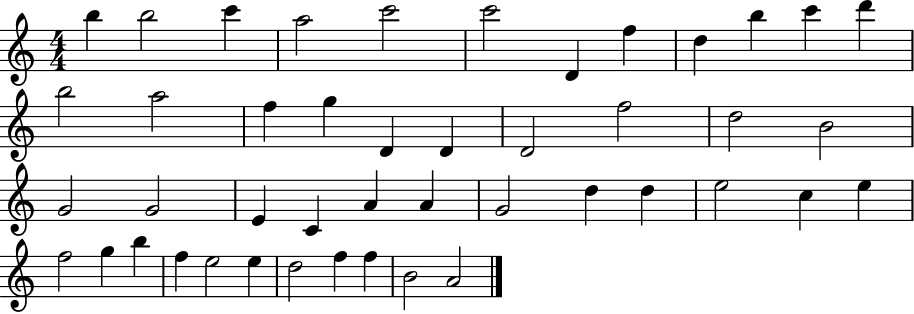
{
  \clef treble
  \numericTimeSignature
  \time 4/4
  \key c \major
  b''4 b''2 c'''4 | a''2 c'''2 | c'''2 d'4 f''4 | d''4 b''4 c'''4 d'''4 | \break b''2 a''2 | f''4 g''4 d'4 d'4 | d'2 f''2 | d''2 b'2 | \break g'2 g'2 | e'4 c'4 a'4 a'4 | g'2 d''4 d''4 | e''2 c''4 e''4 | \break f''2 g''4 b''4 | f''4 e''2 e''4 | d''2 f''4 f''4 | b'2 a'2 | \break \bar "|."
}